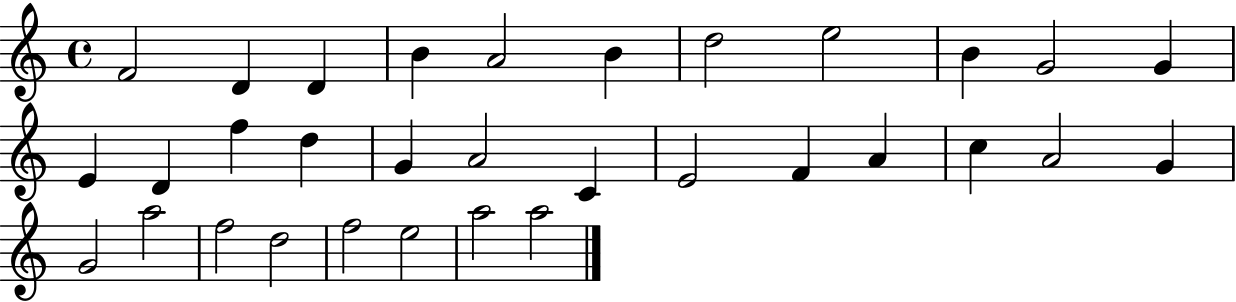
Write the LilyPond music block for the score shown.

{
  \clef treble
  \time 4/4
  \defaultTimeSignature
  \key c \major
  f'2 d'4 d'4 | b'4 a'2 b'4 | d''2 e''2 | b'4 g'2 g'4 | \break e'4 d'4 f''4 d''4 | g'4 a'2 c'4 | e'2 f'4 a'4 | c''4 a'2 g'4 | \break g'2 a''2 | f''2 d''2 | f''2 e''2 | a''2 a''2 | \break \bar "|."
}